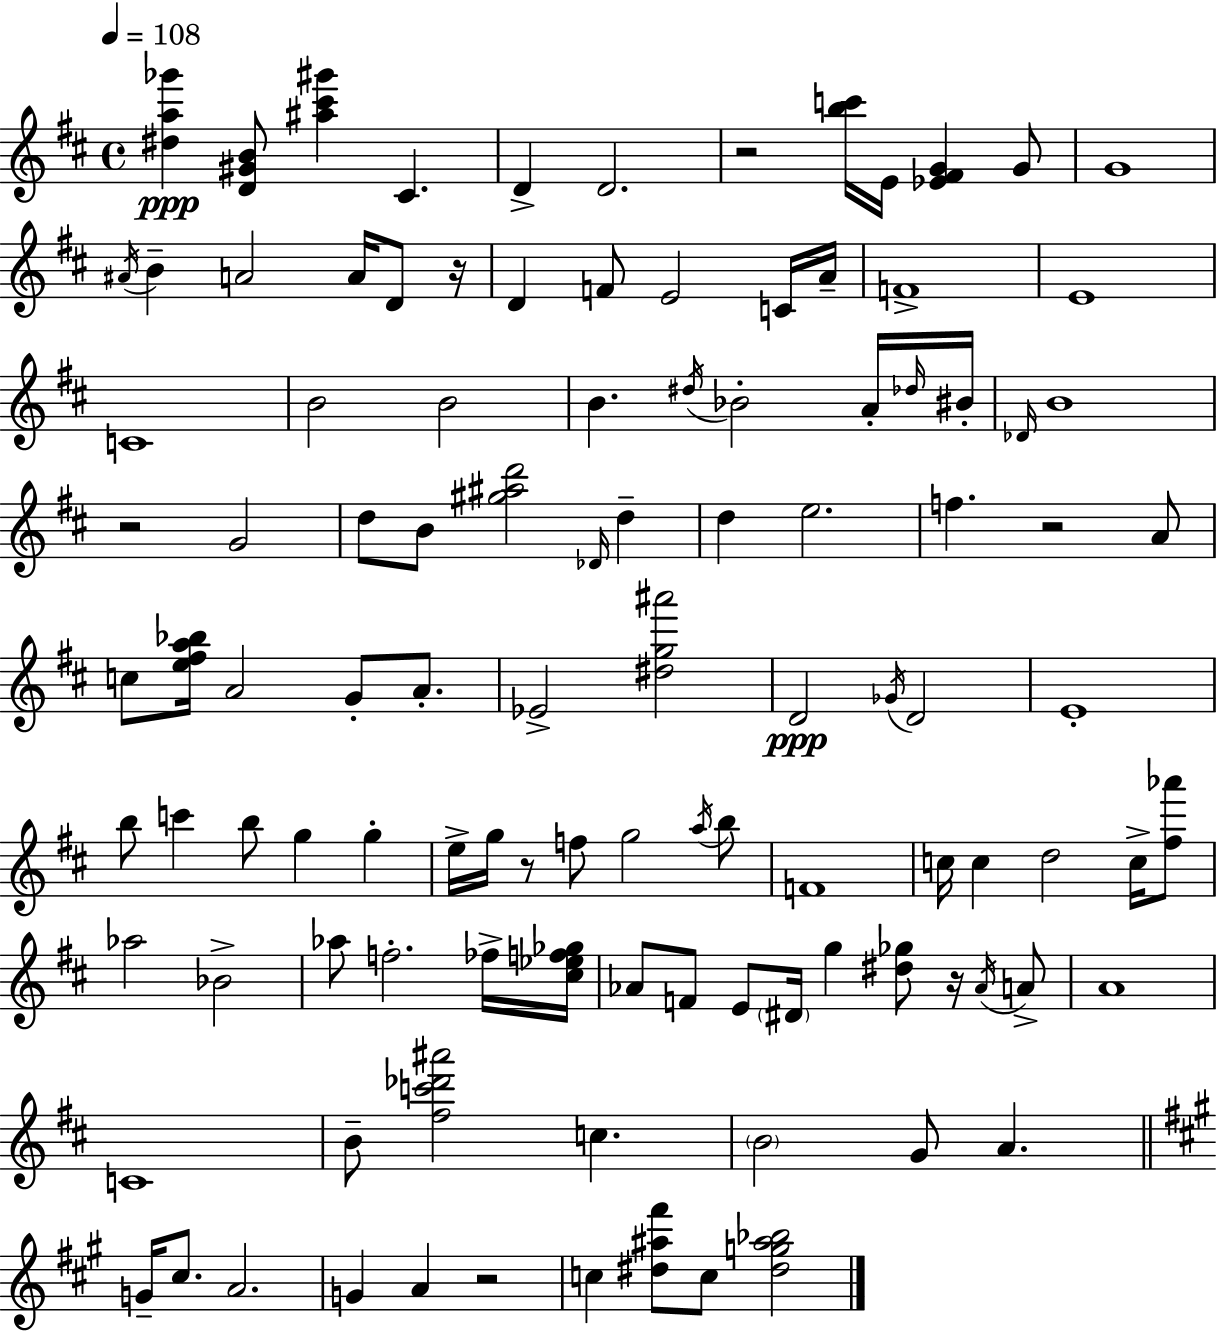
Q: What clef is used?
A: treble